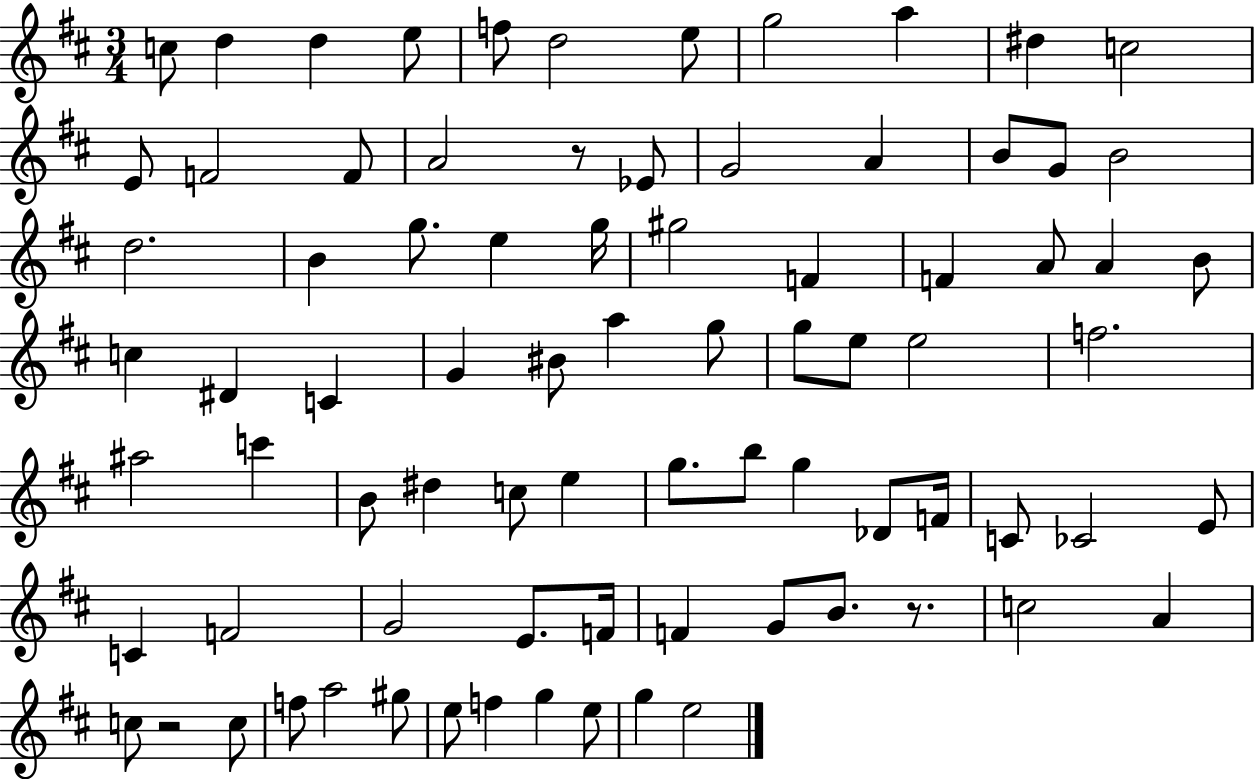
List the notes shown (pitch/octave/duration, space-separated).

C5/e D5/q D5/q E5/e F5/e D5/h E5/e G5/h A5/q D#5/q C5/h E4/e F4/h F4/e A4/h R/e Eb4/e G4/h A4/q B4/e G4/e B4/h D5/h. B4/q G5/e. E5/q G5/s G#5/h F4/q F4/q A4/e A4/q B4/e C5/q D#4/q C4/q G4/q B#4/e A5/q G5/e G5/e E5/e E5/h F5/h. A#5/h C6/q B4/e D#5/q C5/e E5/q G5/e. B5/e G5/q Db4/e F4/s C4/e Cb4/h E4/e C4/q F4/h G4/h E4/e. F4/s F4/q G4/e B4/e. R/e. C5/h A4/q C5/e R/h C5/e F5/e A5/h G#5/e E5/e F5/q G5/q E5/e G5/q E5/h